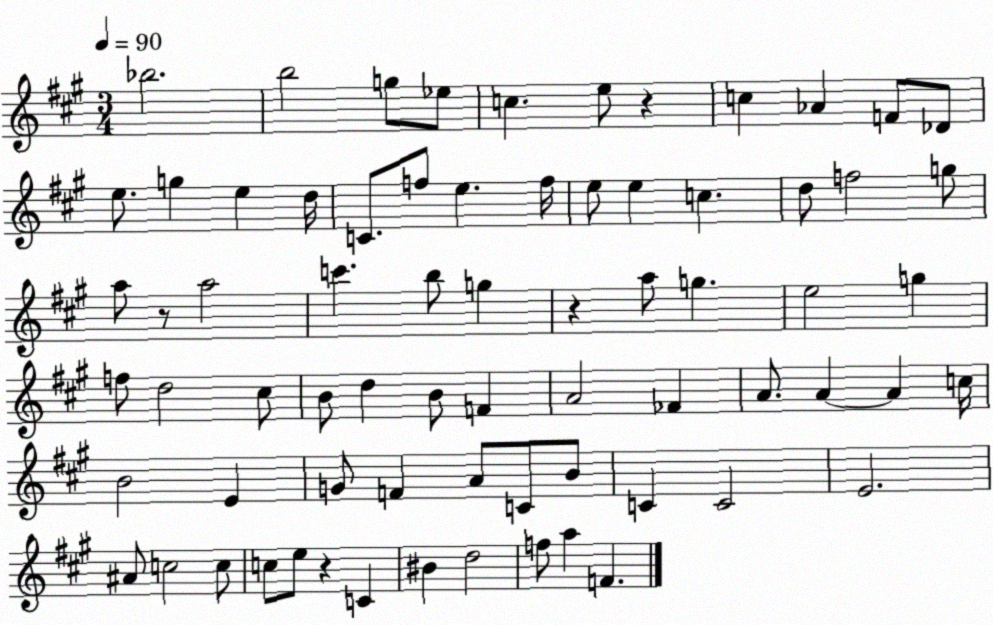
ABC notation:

X:1
T:
M:3/4
L:1/8
Q:1/4=90
K:A
_b6 | b4 =g _e | =c3 e z2 | =c2 _A2 =F _D |
e3/2 =g2 e2 d/2 | =C3/2 =f e3 =f/2 | e e2 =c3 | d =f4 =g |
a z a4 | =c'3 b =g2 | z2 a =g3 | e4 =g2 |
=f d4 c | B d2 B =F2 | A4 _F2 | A3/2 A2- A2 =c/2 |
B4 E2 | =G =F2 A =C B | =C2 =C4 | E6 |
^A =c4 =c | =c e z2 =C2 | ^B2 d4 | =f a2 =F3 |]